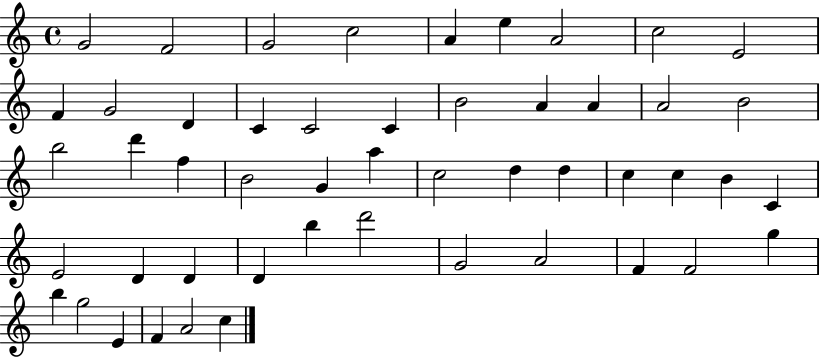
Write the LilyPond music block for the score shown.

{
  \clef treble
  \time 4/4
  \defaultTimeSignature
  \key c \major
  g'2 f'2 | g'2 c''2 | a'4 e''4 a'2 | c''2 e'2 | \break f'4 g'2 d'4 | c'4 c'2 c'4 | b'2 a'4 a'4 | a'2 b'2 | \break b''2 d'''4 f''4 | b'2 g'4 a''4 | c''2 d''4 d''4 | c''4 c''4 b'4 c'4 | \break e'2 d'4 d'4 | d'4 b''4 d'''2 | g'2 a'2 | f'4 f'2 g''4 | \break b''4 g''2 e'4 | f'4 a'2 c''4 | \bar "|."
}